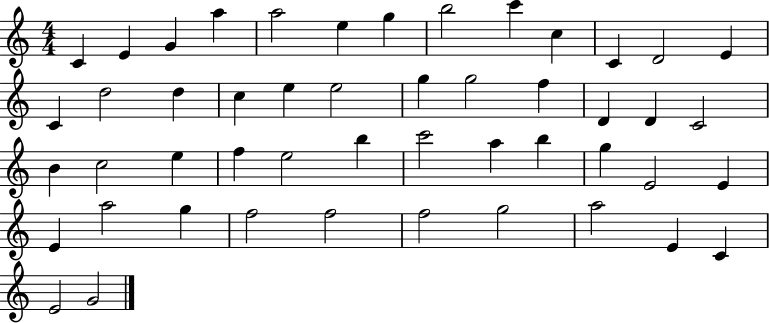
C4/q E4/q G4/q A5/q A5/h E5/q G5/q B5/h C6/q C5/q C4/q D4/h E4/q C4/q D5/h D5/q C5/q E5/q E5/h G5/q G5/h F5/q D4/q D4/q C4/h B4/q C5/h E5/q F5/q E5/h B5/q C6/h A5/q B5/q G5/q E4/h E4/q E4/q A5/h G5/q F5/h F5/h F5/h G5/h A5/h E4/q C4/q E4/h G4/h